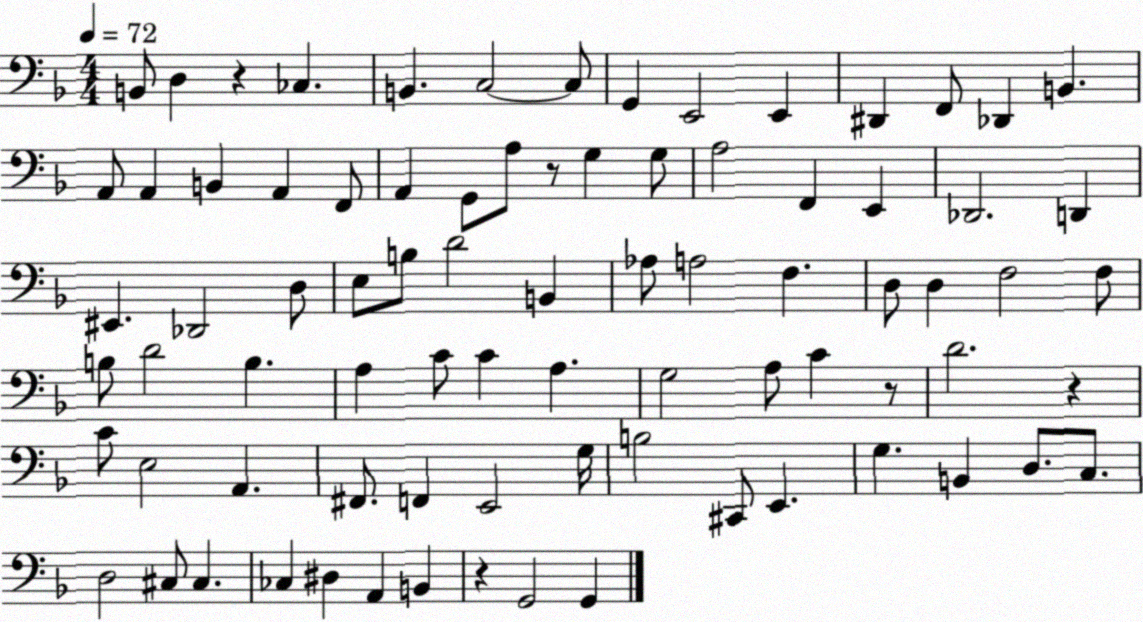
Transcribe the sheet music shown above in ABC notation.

X:1
T:
M:4/4
L:1/8
Q:1/4=72
K:F clef=bass
=B,, D,2 z2 _C,3 | =B,,3 C,4- C, | G,,2 E,,4 E,,2 | ^D,,2 F,, _D,,2 =B,,3 |
A,, A,,2 =B,,2 A,,2 F,, | A,,2 G,, A, z G,2 G, | A,4 F,,2 E,,2 | _D,,6 =D,,2 |
^E,,3 _D,,4 =D, | E, =B, D4 =B,,2 | _A, =A,4 F,3 | D, D,2 F,4 F, |
=B, D4 =B,3 | A,2 C C2 A,3 | G,4 A, C2 z | D6 z2 |
C E,4 A,,3 | ^F,,3/2 =F,,2 E,,4 G,/2 | =B,4 ^C,, E,,3 | G,3 =B,,2 D,3/2 C,3/2 |
D,4 ^C, ^C,3 | _C,2 ^D,2 A,,2 =B,,2 | z2 G,,4 G,,2 |]